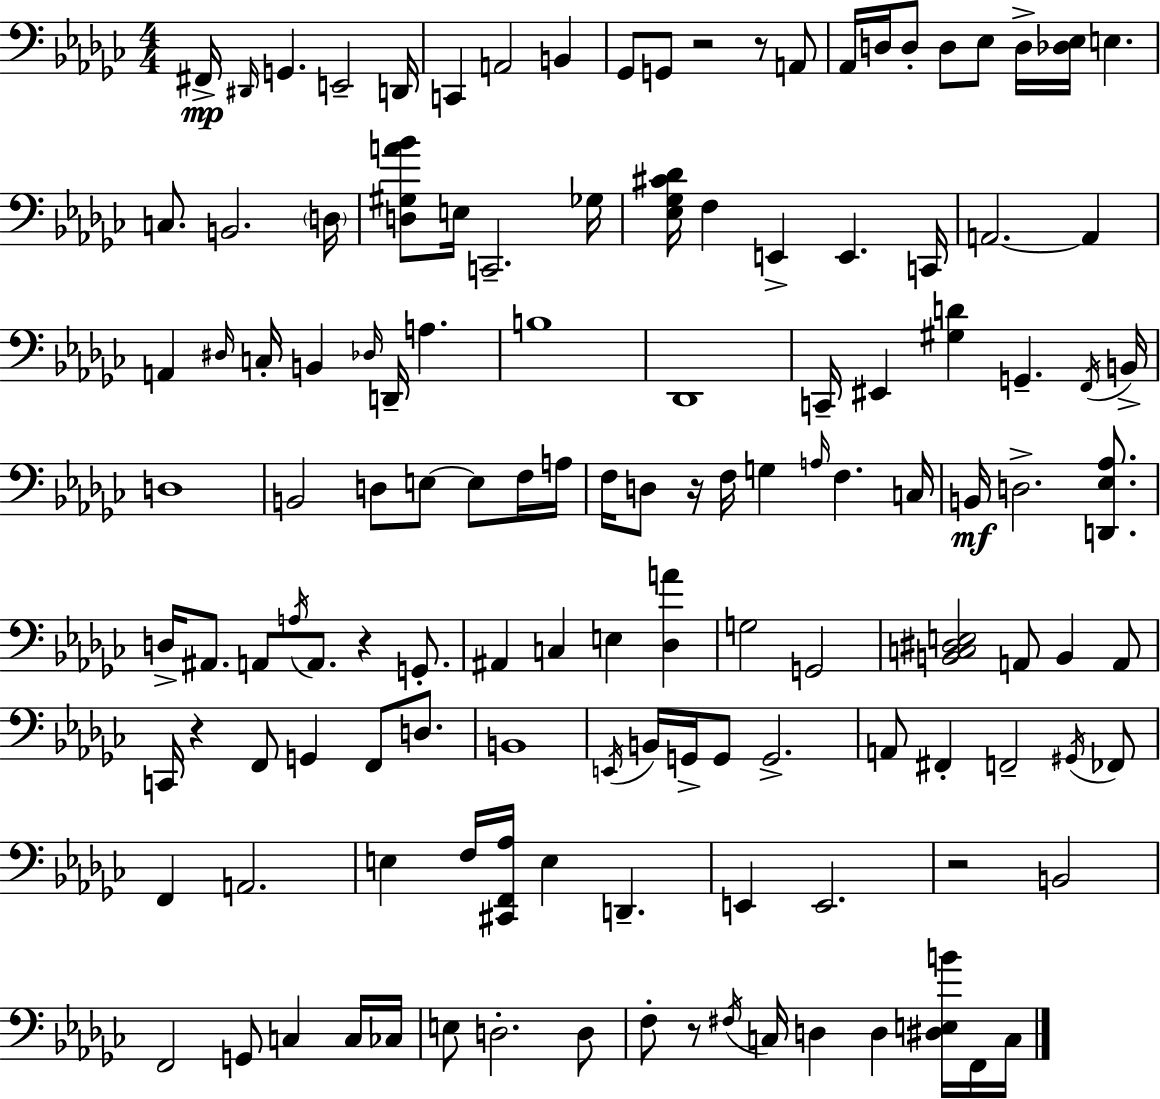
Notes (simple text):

F#2/s {D#2/s} G2/q. E2/h D2/s C2/q A2/h B2/q Gb2/e G2/e R/h R/e A2/e Ab2/s D3/s D3/e D3/e Eb3/e D3/s [Db3,Eb3]/s E3/q. C3/e. B2/h. D3/s [D3,G#3,A4,Bb4]/e E3/s C2/h. Gb3/s [Eb3,Gb3,C#4,Db4]/s F3/q E2/q E2/q. C2/s A2/h. A2/q A2/q {D#3/s} C3/s B2/q {Db3/s} D2/s A3/q. B3/w Db2/w C2/s E#2/q [G#3,D4]/q G2/q. {F2/s} B2/s D3/w B2/h D3/e E3/e E3/e F3/s A3/s F3/s D3/e R/s F3/s G3/q {A3/s} F3/q. C3/s B2/s D3/h. [D2,Eb3,Ab3]/e. D3/s A#2/e. A2/e {A3/s} A2/e. R/q G2/e. A#2/q C3/q E3/q [Db3,A4]/q G3/h G2/h [B2,C3,D#3,E3]/h A2/e B2/q A2/e C2/s R/q F2/e G2/q F2/e D3/e. B2/w {E2/s} B2/s G2/s G2/e G2/h. A2/e F#2/q F2/h {G#2/s} Fb2/e F2/q A2/h. E3/q F3/s [C#2,F2,Ab3]/s E3/q D2/q. E2/q E2/h. R/h B2/h F2/h G2/e C3/q C3/s Cb3/s E3/e D3/h. D3/e F3/e R/e {F#3/s} C3/s D3/q D3/q [D#3,E3,B4]/s F2/s C3/s